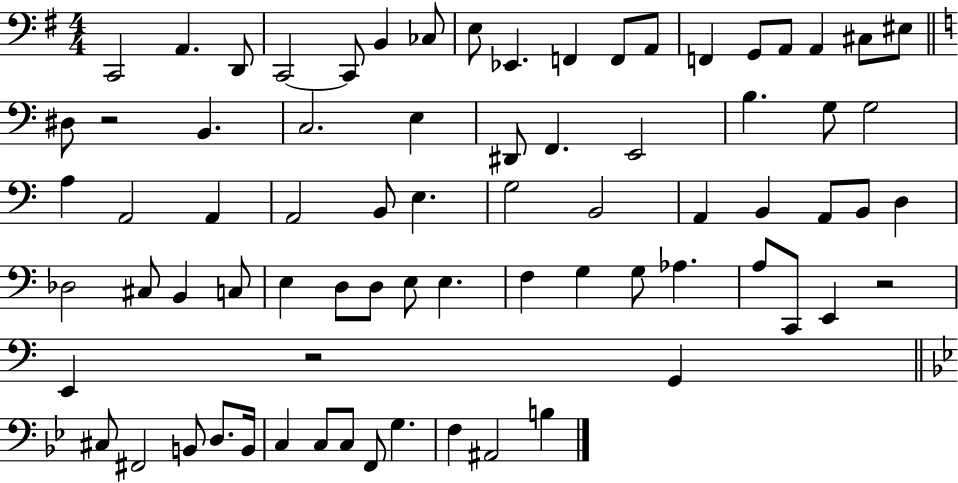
C2/h A2/q. D2/e C2/h C2/e B2/q Cb3/e E3/e Eb2/q. F2/q F2/e A2/e F2/q G2/e A2/e A2/q C#3/e E#3/e D#3/e R/h B2/q. C3/h. E3/q D#2/e F2/q. E2/h B3/q. G3/e G3/h A3/q A2/h A2/q A2/h B2/e E3/q. G3/h B2/h A2/q B2/q A2/e B2/e D3/q Db3/h C#3/e B2/q C3/e E3/q D3/e D3/e E3/e E3/q. F3/q G3/q G3/e Ab3/q. A3/e C2/e E2/q R/h E2/q R/h G2/q C#3/e F#2/h B2/e D3/e. B2/s C3/q C3/e C3/e F2/e G3/q. F3/q A#2/h B3/q